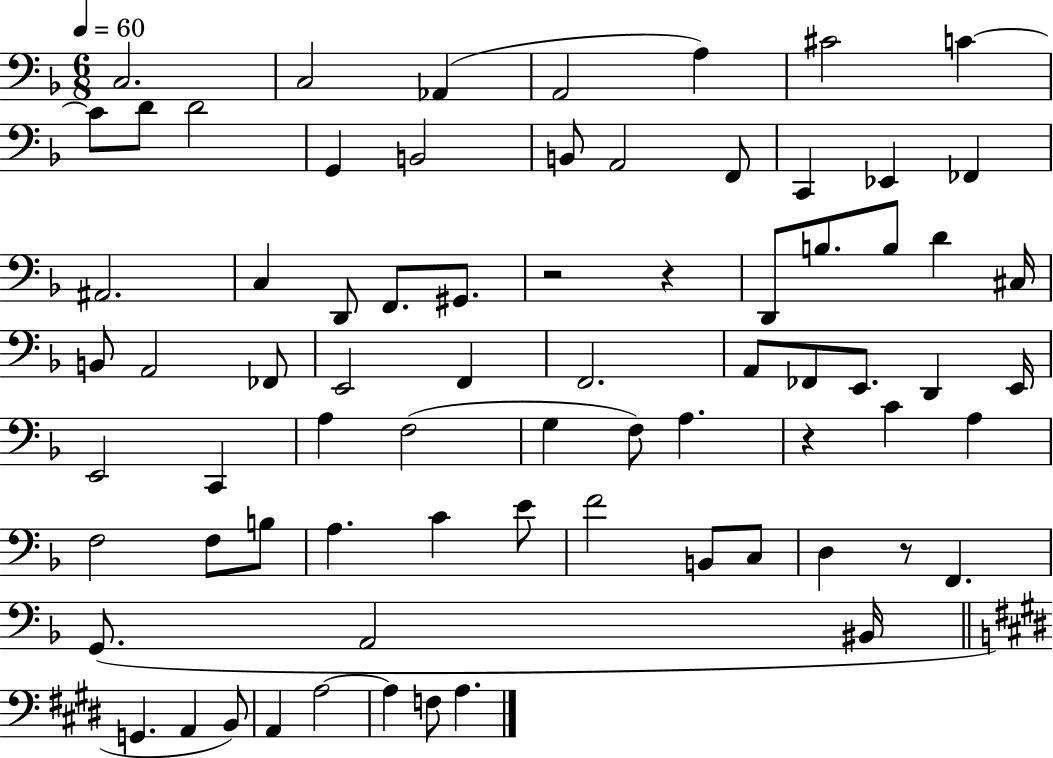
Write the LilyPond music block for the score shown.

{
  \clef bass
  \numericTimeSignature
  \time 6/8
  \key f \major
  \tempo 4 = 60
  c2. | c2 aes,4( | a,2 a4) | cis'2 c'4~ | \break c'8 d'8 d'2 | g,4 b,2 | b,8 a,2 f,8 | c,4 ees,4 fes,4 | \break ais,2. | c4 d,8 f,8. gis,8. | r2 r4 | d,8 b8. b8 d'4 cis16 | \break b,8 a,2 fes,8 | e,2 f,4 | f,2. | a,8 fes,8 e,8. d,4 e,16 | \break e,2 c,4 | a4 f2( | g4 f8) a4. | r4 c'4 a4 | \break f2 f8 b8 | a4. c'4 e'8 | f'2 b,8 c8 | d4 r8 f,4. | \break g,8.( a,2 bis,16 | \bar "||" \break \key e \major g,4. a,4 b,8) | a,4 a2~ | a4 f8 a4. | \bar "|."
}